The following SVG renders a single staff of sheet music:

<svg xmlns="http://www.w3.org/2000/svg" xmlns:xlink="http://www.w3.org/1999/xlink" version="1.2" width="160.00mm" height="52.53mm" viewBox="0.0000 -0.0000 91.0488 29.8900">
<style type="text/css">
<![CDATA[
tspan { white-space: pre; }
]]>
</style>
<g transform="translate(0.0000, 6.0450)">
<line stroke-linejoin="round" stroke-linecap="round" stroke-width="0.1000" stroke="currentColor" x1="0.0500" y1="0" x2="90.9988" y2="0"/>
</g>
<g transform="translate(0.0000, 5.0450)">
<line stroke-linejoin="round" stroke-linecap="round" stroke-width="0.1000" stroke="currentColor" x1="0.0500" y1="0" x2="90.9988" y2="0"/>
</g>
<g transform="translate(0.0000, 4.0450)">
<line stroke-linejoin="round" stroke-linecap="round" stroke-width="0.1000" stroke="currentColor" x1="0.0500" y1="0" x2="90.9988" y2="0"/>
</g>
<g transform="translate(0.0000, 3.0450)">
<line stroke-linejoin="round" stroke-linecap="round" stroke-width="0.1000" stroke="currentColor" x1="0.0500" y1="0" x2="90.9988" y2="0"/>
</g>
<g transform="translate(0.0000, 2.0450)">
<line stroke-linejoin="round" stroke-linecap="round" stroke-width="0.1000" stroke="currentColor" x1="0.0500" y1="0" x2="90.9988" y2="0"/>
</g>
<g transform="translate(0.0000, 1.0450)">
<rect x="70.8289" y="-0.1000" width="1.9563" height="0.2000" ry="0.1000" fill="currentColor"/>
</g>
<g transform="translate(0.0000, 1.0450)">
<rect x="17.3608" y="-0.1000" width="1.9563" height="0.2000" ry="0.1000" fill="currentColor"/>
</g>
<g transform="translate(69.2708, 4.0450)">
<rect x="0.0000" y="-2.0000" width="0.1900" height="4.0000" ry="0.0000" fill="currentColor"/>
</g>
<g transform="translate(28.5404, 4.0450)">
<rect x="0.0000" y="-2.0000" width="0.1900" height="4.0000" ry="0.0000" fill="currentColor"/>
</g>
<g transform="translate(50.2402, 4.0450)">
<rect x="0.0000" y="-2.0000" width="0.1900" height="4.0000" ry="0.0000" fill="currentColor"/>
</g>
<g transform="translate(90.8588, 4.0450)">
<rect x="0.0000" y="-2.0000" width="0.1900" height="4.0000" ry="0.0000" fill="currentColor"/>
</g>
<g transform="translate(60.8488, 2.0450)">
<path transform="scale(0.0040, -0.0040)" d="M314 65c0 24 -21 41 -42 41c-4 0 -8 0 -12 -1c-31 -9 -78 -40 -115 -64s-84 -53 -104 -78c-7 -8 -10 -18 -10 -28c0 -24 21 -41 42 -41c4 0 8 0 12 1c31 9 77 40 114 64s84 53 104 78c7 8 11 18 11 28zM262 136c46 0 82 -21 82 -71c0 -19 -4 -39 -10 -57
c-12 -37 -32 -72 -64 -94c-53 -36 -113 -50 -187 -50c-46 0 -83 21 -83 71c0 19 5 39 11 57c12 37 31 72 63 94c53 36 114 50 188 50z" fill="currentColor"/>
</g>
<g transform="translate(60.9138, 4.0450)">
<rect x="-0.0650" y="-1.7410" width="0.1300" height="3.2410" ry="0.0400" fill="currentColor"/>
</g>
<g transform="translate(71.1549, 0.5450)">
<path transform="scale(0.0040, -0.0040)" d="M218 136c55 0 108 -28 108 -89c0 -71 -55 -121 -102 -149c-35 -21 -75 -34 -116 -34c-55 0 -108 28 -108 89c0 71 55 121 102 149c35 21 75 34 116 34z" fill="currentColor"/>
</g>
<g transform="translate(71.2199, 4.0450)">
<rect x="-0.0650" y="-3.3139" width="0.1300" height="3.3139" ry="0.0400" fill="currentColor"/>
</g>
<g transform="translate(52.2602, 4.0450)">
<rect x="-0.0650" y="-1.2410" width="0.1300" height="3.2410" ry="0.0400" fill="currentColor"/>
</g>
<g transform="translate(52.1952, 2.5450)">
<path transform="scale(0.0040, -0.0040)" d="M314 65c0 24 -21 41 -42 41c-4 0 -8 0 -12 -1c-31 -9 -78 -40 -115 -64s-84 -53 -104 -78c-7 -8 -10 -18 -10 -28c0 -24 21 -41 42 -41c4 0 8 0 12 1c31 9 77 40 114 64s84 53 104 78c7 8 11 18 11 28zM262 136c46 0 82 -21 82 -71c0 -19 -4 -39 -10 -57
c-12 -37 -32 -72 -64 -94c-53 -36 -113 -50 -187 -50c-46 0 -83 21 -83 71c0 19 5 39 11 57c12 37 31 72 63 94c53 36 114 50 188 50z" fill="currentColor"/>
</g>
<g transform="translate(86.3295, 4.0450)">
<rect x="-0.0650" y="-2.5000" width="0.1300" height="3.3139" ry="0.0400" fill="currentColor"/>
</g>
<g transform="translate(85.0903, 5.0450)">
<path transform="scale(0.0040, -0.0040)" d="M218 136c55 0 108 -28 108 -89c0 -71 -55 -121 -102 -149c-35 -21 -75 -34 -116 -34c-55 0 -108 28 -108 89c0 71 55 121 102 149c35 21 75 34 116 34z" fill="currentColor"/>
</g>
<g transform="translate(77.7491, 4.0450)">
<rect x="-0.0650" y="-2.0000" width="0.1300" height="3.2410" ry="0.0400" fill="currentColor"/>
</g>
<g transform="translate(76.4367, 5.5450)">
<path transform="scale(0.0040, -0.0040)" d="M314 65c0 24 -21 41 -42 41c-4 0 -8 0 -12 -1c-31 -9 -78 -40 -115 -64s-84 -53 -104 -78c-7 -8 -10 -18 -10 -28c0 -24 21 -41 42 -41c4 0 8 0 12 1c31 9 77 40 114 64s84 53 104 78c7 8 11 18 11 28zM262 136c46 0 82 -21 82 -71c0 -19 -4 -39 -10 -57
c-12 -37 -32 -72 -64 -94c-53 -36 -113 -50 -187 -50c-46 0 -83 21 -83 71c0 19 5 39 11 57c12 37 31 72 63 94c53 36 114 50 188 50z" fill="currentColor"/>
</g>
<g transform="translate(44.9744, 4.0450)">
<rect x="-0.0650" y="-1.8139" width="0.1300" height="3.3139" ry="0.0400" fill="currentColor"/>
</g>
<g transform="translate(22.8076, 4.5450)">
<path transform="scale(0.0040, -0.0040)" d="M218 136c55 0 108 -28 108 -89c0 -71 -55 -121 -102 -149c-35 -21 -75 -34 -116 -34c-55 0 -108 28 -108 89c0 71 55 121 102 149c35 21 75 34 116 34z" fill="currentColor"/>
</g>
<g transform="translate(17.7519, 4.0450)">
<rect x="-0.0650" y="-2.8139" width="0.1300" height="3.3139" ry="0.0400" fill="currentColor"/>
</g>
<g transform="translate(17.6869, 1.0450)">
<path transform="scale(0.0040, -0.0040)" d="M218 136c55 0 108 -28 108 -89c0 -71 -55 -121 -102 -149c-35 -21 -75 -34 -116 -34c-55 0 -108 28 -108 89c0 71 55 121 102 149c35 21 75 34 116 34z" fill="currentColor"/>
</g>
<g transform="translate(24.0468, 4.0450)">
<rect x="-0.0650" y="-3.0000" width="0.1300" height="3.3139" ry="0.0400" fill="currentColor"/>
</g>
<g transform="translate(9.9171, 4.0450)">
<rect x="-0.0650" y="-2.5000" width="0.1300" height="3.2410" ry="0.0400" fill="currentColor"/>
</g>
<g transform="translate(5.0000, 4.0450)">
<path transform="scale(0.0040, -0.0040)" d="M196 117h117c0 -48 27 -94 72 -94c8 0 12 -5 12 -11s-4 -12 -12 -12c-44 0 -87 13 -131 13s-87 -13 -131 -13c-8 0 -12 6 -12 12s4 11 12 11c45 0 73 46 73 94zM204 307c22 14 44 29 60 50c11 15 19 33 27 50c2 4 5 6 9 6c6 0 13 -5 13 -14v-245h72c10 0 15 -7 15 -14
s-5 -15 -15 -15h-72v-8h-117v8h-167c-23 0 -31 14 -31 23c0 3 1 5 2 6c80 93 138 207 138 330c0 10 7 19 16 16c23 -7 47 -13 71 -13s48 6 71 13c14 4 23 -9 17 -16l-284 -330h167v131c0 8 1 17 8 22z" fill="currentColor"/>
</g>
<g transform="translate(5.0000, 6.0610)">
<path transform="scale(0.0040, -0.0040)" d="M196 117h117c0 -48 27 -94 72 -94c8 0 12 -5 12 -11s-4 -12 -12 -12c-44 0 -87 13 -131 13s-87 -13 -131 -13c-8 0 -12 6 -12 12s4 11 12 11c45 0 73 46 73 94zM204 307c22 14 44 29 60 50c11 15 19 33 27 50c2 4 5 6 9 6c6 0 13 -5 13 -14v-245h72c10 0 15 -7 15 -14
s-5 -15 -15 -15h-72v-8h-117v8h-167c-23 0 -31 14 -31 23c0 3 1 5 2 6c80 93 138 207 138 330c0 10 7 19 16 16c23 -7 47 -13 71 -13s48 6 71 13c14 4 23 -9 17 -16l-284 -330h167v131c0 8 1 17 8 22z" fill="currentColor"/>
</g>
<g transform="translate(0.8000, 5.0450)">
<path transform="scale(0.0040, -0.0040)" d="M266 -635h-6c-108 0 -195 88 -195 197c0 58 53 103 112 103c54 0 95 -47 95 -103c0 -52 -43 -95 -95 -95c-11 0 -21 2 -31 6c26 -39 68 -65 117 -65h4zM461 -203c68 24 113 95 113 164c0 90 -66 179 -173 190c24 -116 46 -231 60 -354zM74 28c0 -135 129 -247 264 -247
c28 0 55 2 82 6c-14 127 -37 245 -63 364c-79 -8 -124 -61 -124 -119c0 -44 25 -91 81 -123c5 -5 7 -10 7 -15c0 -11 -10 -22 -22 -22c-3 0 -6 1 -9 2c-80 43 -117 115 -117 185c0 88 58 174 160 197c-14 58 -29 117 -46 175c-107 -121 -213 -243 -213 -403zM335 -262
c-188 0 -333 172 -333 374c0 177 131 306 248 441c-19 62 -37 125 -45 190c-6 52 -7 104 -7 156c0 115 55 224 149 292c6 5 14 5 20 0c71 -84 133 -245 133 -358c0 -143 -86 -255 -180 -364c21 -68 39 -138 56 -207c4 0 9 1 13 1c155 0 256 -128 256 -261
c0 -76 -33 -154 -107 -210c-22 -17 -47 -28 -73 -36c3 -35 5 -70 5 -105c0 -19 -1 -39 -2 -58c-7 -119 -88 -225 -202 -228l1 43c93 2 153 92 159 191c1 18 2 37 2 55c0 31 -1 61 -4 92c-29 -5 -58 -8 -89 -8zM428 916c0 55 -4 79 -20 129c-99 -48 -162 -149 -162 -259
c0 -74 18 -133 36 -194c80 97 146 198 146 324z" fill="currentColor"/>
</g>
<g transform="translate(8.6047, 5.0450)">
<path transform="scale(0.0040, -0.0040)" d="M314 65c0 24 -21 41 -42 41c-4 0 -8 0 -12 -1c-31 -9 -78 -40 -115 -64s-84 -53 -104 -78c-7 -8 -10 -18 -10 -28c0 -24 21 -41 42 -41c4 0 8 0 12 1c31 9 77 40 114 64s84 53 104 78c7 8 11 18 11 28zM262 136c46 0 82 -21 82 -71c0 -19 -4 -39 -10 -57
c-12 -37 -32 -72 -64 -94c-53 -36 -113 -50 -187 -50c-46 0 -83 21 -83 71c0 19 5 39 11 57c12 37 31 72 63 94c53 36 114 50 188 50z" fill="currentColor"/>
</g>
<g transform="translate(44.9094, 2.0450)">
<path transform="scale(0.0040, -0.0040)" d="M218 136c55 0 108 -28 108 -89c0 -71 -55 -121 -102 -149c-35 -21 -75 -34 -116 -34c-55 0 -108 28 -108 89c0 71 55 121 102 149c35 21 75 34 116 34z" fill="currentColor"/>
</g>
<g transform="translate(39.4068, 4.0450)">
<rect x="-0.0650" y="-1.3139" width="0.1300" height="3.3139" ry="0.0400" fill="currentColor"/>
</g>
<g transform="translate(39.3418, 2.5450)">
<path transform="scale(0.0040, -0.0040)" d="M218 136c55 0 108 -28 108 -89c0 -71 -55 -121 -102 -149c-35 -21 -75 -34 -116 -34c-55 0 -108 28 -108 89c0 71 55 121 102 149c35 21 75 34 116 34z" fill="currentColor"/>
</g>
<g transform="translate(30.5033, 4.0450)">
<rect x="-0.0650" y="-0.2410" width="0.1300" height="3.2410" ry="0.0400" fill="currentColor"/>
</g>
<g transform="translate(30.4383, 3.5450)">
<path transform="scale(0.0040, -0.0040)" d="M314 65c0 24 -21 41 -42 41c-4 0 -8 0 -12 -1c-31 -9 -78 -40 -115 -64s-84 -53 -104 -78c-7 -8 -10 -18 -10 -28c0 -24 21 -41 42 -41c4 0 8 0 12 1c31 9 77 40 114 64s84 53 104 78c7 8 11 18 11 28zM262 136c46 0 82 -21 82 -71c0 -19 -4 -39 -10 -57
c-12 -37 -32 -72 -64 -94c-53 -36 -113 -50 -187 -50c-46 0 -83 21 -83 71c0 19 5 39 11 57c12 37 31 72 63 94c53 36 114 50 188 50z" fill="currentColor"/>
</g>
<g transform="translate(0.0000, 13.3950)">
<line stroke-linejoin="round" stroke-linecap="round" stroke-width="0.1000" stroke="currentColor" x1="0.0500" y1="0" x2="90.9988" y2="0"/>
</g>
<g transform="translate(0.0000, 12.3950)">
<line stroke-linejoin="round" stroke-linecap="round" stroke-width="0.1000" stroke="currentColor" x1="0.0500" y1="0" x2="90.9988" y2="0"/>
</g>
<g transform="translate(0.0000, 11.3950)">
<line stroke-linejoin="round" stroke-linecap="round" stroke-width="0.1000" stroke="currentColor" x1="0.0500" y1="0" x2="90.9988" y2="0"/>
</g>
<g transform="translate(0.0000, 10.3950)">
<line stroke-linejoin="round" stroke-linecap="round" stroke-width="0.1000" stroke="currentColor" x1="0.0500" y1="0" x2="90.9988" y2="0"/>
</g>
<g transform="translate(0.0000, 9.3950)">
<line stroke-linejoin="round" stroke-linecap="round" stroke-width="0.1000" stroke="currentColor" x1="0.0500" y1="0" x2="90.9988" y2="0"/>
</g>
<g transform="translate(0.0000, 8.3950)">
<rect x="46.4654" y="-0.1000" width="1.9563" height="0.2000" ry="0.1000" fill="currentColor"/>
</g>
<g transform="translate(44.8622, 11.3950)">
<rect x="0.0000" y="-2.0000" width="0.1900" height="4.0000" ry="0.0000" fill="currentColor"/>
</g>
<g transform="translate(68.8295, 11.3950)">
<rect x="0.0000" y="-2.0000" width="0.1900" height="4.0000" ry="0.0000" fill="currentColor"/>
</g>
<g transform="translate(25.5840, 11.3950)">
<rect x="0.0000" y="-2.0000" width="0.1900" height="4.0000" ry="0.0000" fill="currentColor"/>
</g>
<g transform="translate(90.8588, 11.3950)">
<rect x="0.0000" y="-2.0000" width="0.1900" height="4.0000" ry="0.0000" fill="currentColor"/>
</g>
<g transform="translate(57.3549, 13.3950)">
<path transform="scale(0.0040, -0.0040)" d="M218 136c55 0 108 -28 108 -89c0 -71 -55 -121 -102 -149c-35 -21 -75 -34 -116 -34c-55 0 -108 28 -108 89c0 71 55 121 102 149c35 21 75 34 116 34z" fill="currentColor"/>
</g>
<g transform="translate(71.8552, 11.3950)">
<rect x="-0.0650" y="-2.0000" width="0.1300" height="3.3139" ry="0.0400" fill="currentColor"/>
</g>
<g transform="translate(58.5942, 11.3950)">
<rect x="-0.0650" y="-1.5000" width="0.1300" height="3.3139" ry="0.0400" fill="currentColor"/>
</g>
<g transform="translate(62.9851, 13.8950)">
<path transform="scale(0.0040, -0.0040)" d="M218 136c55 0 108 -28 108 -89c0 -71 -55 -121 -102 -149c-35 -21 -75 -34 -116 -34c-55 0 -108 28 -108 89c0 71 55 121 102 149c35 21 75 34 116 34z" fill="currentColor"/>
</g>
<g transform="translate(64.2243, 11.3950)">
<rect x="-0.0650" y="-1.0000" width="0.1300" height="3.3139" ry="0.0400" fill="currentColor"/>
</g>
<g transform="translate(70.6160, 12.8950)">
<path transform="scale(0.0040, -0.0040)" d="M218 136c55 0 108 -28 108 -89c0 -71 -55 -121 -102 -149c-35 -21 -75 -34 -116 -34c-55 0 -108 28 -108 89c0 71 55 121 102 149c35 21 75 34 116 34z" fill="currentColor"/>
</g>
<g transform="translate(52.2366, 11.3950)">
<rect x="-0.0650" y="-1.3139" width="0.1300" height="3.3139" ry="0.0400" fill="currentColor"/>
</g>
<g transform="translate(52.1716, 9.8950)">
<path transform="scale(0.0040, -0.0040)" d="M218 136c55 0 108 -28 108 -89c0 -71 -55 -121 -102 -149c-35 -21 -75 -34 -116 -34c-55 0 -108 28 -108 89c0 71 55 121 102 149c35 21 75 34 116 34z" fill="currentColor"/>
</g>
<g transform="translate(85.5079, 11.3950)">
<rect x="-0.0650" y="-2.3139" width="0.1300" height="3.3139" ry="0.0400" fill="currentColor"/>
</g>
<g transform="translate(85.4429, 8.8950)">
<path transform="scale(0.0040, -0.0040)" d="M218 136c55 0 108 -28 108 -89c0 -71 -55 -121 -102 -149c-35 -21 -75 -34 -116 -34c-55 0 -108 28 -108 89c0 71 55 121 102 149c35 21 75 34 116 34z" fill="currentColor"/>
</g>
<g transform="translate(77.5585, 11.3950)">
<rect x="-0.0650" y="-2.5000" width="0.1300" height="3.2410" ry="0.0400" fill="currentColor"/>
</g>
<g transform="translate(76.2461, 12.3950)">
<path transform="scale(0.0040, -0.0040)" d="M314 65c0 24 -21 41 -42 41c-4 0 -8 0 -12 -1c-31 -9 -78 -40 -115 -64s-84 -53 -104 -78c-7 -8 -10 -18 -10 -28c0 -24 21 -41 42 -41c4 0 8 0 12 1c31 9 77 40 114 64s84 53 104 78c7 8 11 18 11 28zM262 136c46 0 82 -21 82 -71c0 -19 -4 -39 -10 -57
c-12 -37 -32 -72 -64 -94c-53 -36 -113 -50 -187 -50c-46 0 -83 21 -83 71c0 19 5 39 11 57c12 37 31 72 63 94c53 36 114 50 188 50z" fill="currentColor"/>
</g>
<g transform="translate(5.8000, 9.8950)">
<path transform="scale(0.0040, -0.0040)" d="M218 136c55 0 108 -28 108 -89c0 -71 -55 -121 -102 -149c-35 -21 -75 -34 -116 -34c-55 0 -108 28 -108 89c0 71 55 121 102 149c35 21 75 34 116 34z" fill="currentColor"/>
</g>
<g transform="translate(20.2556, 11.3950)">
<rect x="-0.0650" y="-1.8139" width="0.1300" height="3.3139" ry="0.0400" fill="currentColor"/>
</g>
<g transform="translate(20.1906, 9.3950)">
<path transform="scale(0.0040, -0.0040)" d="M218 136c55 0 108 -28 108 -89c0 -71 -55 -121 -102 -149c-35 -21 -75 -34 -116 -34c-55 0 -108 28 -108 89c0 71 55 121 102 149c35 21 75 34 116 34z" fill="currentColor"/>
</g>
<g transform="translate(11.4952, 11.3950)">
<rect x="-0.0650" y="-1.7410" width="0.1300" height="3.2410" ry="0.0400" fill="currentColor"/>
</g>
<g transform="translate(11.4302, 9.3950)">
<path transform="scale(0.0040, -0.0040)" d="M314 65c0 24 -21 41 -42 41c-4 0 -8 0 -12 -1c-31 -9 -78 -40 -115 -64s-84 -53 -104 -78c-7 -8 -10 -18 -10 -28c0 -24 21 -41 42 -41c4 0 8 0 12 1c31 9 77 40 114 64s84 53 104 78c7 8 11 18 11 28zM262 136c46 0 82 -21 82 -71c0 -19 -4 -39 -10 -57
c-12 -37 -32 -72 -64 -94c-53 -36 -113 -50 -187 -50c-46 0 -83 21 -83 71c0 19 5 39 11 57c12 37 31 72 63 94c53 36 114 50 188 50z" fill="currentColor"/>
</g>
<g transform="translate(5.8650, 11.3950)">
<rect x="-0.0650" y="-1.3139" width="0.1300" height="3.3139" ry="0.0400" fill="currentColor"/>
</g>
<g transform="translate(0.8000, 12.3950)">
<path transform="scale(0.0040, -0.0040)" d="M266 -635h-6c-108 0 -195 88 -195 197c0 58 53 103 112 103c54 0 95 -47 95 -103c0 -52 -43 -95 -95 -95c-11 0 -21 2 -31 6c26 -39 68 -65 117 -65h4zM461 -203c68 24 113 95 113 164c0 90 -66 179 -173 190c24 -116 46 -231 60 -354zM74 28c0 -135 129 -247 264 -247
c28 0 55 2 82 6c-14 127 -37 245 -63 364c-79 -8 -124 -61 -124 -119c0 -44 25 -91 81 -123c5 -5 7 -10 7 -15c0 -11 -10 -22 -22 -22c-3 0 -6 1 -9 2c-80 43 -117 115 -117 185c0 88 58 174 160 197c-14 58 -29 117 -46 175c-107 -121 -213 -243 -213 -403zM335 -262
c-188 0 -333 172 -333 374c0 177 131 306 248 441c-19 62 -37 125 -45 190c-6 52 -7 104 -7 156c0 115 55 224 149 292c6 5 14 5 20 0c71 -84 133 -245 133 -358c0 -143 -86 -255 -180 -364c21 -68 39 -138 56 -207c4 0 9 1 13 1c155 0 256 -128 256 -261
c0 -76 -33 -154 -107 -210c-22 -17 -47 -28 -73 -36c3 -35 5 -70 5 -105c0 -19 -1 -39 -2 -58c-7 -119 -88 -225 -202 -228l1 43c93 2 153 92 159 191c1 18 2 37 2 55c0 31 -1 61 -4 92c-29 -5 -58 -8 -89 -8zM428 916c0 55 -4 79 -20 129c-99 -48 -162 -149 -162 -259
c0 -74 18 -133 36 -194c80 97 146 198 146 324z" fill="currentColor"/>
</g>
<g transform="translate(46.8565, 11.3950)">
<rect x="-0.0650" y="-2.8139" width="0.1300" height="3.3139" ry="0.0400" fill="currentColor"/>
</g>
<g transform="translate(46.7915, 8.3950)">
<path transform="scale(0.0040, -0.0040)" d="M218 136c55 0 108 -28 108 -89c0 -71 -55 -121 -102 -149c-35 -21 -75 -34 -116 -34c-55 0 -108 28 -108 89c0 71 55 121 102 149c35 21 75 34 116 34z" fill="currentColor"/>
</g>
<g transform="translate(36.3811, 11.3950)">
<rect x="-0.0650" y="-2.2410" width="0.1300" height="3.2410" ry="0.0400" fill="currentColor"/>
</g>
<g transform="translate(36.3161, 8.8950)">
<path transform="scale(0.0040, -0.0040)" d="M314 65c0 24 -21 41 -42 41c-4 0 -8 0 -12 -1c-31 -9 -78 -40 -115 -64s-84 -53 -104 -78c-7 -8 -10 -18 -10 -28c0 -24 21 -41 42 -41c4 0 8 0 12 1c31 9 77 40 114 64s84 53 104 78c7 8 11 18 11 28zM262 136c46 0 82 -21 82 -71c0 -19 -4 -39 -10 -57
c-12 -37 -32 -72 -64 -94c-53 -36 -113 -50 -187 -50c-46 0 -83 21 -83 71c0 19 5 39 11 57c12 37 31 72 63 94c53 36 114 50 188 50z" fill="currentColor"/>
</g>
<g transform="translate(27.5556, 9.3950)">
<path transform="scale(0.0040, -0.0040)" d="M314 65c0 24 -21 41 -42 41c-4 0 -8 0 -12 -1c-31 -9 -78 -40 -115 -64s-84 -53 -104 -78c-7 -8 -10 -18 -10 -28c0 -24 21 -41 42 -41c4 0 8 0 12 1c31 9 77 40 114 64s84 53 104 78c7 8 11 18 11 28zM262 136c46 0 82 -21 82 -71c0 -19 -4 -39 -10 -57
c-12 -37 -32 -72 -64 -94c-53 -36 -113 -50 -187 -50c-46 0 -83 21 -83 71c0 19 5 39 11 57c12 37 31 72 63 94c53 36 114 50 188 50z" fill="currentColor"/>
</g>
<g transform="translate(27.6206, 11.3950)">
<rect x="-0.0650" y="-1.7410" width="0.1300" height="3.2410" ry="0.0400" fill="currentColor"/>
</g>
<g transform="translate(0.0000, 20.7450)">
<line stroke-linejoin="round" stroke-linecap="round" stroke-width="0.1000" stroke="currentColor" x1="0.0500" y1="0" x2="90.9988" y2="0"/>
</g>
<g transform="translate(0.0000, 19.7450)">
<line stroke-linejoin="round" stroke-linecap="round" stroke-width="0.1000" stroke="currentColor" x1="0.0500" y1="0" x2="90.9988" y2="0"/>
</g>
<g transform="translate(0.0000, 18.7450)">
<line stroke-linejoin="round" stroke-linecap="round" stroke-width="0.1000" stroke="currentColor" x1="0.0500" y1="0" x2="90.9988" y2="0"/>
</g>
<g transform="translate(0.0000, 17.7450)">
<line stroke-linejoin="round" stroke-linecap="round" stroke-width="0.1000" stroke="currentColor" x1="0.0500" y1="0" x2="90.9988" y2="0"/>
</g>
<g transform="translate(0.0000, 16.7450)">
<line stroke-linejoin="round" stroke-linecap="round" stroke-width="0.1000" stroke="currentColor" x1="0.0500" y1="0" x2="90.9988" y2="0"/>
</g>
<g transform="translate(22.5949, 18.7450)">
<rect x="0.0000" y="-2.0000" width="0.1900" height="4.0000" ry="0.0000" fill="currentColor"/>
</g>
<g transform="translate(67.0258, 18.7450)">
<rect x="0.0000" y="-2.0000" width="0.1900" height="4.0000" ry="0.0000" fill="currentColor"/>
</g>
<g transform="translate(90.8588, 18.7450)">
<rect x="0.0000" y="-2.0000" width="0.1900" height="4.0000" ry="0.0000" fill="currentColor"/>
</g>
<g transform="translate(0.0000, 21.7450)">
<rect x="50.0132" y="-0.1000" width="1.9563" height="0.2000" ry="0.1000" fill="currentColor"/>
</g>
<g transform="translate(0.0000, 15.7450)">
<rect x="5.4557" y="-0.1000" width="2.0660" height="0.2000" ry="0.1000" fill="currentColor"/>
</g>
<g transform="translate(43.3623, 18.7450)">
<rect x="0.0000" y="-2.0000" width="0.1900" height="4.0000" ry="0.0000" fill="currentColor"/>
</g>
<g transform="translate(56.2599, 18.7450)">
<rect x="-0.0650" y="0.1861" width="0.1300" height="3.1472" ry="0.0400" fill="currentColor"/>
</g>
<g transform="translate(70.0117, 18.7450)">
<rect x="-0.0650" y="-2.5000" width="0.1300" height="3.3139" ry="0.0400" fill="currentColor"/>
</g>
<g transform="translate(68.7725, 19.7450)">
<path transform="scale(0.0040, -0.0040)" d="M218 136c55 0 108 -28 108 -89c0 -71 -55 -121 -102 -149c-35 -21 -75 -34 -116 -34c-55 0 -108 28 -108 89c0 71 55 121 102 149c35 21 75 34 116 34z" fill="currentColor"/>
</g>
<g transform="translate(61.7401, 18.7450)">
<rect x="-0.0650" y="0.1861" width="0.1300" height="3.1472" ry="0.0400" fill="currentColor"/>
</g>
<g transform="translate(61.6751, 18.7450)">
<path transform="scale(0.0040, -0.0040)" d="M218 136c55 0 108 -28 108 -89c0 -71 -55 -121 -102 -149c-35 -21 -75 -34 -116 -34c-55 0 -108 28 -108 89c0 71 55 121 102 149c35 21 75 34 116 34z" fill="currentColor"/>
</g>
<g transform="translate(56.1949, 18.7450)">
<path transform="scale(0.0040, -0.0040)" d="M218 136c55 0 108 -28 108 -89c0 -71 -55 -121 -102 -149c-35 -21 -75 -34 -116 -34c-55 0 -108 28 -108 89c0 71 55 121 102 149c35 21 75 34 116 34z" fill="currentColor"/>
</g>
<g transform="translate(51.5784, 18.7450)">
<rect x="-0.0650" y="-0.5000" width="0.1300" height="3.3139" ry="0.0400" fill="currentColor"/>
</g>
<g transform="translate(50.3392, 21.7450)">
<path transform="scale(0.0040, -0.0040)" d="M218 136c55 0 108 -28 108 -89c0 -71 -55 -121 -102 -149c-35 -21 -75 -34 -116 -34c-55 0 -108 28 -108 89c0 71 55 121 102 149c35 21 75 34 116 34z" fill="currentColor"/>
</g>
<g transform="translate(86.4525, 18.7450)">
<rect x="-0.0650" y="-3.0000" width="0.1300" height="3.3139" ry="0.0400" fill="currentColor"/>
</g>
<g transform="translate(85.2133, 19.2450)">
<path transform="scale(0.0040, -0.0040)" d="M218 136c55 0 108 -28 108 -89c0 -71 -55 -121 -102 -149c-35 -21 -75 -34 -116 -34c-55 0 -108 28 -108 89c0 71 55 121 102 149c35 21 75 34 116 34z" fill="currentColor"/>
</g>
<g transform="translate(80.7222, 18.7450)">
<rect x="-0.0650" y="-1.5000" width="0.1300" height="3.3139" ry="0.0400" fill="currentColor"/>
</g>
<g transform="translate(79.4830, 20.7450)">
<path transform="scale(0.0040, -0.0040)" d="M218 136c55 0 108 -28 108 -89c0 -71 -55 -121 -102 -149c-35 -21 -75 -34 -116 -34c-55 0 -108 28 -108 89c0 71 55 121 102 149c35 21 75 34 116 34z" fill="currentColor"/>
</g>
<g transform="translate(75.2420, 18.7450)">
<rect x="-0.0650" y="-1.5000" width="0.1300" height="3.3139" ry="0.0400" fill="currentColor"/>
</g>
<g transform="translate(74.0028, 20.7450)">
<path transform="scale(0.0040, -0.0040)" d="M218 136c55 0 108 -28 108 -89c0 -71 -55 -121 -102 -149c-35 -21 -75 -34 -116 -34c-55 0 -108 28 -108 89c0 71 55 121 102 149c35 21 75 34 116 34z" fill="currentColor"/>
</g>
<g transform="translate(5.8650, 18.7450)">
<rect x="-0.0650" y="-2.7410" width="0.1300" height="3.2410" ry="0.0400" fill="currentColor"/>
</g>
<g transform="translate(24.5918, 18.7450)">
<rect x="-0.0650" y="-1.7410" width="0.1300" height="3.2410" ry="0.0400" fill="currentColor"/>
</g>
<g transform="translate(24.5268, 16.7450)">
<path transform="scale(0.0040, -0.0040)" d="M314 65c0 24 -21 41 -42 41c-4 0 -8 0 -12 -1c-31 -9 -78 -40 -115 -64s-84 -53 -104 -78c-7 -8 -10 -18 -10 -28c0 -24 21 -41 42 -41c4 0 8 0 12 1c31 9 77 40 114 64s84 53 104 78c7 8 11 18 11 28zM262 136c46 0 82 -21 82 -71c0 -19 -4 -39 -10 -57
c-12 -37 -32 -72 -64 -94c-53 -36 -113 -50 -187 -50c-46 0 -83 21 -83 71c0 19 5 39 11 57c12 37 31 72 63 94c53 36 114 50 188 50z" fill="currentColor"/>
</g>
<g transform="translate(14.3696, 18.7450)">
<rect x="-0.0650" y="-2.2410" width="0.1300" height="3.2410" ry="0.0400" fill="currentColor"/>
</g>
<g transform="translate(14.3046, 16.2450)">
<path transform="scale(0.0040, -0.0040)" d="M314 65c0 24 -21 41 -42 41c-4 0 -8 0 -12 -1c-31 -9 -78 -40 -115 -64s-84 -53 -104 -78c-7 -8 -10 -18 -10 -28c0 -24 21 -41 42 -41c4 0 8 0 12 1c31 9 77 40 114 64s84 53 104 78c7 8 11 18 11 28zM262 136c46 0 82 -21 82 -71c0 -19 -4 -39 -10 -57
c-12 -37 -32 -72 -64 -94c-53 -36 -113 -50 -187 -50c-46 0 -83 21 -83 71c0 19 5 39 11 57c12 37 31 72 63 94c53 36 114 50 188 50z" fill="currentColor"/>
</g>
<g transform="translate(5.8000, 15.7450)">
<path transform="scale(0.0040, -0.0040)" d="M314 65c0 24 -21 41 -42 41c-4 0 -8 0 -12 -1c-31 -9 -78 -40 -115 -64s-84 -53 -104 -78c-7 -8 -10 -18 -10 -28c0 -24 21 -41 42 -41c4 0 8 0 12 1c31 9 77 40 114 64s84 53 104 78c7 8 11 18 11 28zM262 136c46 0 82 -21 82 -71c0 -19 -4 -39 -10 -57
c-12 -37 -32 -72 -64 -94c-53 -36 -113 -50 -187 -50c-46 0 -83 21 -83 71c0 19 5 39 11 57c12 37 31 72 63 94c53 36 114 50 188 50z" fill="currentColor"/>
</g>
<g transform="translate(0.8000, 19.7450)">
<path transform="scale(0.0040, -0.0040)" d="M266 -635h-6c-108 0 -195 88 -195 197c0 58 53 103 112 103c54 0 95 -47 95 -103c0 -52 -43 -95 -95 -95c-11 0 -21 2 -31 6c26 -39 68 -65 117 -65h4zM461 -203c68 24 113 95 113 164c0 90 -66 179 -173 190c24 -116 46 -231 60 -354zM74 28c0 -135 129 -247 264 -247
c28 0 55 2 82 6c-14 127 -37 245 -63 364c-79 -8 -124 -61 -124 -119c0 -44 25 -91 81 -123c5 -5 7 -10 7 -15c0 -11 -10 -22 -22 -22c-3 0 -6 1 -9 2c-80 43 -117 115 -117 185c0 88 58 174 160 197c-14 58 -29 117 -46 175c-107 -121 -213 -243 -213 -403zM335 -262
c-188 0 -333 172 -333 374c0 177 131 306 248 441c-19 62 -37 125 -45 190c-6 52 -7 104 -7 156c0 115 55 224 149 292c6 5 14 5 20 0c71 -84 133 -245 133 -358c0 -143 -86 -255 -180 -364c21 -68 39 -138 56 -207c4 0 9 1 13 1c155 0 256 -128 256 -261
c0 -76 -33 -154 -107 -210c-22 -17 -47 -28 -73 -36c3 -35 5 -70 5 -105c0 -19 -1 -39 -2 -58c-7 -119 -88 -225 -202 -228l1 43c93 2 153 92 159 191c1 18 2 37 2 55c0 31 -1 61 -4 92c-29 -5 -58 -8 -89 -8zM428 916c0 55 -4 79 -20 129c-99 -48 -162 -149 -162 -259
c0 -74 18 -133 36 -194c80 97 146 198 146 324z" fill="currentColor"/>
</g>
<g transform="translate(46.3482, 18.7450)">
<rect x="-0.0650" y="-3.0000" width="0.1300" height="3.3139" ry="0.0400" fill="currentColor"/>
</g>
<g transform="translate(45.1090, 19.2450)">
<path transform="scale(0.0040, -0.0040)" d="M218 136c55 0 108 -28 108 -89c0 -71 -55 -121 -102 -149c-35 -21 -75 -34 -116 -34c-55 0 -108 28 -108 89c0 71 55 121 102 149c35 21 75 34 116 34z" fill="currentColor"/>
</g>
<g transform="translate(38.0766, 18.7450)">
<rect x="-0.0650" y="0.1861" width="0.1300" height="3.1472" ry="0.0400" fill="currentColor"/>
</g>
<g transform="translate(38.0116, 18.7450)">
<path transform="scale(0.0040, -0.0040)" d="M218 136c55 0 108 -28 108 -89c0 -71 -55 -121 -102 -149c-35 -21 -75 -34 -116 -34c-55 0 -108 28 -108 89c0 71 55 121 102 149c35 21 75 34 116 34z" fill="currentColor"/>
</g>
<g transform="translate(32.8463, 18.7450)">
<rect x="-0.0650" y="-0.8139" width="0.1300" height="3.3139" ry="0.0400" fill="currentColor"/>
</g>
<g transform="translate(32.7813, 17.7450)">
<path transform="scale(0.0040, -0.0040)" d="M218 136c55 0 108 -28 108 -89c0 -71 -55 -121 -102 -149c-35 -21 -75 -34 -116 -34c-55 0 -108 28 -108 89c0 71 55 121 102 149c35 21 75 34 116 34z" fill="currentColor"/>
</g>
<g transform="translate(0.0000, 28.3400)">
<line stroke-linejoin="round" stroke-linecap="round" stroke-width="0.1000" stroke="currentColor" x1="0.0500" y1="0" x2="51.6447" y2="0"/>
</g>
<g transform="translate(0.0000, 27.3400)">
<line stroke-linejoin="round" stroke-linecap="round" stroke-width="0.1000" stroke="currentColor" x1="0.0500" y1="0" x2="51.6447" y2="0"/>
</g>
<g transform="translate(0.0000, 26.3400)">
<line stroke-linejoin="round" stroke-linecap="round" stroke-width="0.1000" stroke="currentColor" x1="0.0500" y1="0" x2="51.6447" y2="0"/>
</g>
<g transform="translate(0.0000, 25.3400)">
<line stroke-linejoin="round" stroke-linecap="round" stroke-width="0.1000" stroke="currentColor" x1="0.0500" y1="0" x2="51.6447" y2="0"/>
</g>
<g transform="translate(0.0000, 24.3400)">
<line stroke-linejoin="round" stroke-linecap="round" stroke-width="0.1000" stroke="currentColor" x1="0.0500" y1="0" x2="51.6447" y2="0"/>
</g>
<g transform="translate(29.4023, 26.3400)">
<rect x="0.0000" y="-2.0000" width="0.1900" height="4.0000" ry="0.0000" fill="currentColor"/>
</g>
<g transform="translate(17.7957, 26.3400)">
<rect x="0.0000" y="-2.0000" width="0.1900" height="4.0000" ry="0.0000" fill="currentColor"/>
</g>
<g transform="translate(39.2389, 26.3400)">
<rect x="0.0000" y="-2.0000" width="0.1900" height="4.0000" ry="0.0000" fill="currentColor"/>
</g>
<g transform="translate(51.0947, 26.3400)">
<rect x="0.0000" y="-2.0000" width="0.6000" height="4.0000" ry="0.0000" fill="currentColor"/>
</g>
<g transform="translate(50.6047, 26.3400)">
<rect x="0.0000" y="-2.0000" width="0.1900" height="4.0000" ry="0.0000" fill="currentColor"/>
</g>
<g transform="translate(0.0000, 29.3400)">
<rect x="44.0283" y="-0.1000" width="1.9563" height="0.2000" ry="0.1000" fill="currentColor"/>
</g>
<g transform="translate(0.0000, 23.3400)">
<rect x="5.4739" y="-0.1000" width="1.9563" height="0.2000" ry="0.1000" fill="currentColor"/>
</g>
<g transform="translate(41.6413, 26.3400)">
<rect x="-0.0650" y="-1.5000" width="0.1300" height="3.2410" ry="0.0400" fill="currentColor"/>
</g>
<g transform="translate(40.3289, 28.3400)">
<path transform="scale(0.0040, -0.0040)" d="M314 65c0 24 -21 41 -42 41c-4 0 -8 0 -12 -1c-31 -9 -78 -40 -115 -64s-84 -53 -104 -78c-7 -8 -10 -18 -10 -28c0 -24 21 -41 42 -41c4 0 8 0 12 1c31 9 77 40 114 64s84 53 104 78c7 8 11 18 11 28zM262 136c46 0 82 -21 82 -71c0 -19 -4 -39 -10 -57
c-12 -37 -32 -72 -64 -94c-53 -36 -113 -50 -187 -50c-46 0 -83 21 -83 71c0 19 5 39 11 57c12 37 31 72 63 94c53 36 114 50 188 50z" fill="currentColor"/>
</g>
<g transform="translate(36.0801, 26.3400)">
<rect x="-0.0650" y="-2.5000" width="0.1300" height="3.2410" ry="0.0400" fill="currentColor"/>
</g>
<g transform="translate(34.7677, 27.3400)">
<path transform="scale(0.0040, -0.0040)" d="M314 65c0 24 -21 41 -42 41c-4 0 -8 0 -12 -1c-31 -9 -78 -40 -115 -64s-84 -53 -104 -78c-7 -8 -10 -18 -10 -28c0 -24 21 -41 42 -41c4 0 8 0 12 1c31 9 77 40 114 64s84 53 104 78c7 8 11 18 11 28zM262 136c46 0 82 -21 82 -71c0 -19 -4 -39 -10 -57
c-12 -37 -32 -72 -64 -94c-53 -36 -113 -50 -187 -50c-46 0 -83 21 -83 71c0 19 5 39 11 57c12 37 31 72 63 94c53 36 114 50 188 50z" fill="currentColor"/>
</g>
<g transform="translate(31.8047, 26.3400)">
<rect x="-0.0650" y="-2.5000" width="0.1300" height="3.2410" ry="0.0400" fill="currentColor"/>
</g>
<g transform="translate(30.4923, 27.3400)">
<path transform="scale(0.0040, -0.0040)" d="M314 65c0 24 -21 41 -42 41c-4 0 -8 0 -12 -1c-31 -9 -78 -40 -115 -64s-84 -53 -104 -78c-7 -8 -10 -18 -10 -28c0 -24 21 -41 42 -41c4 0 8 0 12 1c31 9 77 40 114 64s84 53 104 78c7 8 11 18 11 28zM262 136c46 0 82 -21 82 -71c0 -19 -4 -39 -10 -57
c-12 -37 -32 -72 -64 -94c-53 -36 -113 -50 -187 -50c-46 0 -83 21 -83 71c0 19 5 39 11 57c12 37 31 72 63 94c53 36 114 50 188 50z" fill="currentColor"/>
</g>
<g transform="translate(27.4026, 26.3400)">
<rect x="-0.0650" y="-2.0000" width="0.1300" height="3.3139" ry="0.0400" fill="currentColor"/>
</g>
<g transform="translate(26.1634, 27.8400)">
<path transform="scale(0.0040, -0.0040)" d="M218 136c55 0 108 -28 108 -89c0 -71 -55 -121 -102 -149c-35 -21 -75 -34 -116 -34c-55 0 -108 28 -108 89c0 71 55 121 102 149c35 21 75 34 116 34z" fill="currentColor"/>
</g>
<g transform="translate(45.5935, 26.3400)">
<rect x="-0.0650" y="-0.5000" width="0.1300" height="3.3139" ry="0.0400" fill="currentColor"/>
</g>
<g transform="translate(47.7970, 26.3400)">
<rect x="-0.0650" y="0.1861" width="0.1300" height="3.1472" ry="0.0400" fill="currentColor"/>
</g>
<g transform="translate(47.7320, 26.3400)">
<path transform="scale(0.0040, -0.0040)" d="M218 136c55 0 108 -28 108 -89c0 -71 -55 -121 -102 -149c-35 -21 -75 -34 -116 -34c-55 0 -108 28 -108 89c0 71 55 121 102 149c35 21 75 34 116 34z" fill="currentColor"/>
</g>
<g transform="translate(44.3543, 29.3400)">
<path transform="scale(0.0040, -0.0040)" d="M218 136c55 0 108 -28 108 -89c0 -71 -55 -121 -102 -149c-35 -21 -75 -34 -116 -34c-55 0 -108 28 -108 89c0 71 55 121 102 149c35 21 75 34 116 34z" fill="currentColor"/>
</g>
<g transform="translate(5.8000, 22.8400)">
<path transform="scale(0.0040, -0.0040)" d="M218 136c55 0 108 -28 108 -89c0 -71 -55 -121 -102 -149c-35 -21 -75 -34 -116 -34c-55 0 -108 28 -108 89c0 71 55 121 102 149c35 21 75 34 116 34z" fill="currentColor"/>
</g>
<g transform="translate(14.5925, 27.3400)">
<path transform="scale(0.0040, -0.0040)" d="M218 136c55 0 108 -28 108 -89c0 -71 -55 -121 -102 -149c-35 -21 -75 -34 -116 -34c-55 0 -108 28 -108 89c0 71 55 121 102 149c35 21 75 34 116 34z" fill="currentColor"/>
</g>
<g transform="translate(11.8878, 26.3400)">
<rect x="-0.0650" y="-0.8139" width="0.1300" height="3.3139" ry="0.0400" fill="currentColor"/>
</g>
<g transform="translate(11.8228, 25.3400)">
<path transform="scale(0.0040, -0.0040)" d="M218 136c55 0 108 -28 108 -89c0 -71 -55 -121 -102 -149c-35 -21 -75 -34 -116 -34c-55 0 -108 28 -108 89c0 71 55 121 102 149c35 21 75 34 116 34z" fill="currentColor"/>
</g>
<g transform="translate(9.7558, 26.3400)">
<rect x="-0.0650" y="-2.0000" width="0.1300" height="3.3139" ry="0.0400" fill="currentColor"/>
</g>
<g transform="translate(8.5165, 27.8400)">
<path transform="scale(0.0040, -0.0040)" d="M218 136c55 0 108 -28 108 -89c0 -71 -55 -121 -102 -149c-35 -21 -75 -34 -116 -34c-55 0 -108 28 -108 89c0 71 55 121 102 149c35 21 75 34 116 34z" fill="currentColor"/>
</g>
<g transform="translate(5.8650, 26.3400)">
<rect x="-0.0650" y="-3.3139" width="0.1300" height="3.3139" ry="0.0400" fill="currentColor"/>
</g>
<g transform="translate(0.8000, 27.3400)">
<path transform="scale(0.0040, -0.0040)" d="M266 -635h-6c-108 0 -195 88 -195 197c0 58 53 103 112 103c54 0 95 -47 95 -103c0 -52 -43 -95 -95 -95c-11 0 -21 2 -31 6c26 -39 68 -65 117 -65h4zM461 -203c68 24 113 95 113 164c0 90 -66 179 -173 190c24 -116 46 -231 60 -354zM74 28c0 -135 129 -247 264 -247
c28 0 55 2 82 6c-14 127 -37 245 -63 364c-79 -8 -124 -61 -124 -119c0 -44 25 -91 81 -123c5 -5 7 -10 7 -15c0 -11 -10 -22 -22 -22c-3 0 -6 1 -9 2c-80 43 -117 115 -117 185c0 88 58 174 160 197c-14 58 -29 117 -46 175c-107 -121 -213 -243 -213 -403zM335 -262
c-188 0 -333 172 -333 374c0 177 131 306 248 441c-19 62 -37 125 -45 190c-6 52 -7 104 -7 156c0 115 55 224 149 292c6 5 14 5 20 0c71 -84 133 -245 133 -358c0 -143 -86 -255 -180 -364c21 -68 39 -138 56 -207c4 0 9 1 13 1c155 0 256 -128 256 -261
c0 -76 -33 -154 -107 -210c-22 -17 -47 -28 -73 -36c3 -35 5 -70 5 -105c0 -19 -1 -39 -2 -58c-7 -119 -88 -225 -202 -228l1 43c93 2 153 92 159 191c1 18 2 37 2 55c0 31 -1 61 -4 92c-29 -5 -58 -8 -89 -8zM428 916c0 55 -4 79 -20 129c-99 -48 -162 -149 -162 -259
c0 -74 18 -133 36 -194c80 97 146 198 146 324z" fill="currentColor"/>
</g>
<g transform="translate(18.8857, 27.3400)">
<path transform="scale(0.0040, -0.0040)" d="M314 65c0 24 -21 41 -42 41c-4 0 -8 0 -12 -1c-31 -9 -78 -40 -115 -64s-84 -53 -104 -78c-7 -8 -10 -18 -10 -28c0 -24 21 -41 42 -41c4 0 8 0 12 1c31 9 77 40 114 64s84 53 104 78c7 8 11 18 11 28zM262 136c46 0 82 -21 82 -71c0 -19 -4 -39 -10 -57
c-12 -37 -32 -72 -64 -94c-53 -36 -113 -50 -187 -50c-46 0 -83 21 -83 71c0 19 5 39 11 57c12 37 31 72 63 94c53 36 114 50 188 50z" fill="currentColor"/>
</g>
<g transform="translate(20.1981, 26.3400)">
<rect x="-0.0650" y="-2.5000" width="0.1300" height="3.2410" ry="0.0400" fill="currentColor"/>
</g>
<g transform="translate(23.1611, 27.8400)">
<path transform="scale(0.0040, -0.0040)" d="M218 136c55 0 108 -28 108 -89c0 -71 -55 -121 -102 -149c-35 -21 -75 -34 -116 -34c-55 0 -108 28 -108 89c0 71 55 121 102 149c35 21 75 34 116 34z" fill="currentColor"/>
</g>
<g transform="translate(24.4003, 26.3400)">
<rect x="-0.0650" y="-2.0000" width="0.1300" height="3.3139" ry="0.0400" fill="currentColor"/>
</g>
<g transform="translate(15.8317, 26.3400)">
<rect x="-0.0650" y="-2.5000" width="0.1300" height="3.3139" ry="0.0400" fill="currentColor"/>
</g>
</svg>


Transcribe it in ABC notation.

X:1
T:
M:4/4
L:1/8
K:C
G4 a2 A2 | c4 e2 f2 | e4 f4 | b2 F4 G2 |
e2 f4 f2 | f4 g4 | a2 e2 E2 D2 | F2 G4 g2 |
a4 g4 | f4 d2 B2 | A2 C2 B2 B2 | G2 E2 E2 A2 |
b2 F2 d2 G2 | G4 F2 F2 | G4 G4 | E4 C2 B2 |]